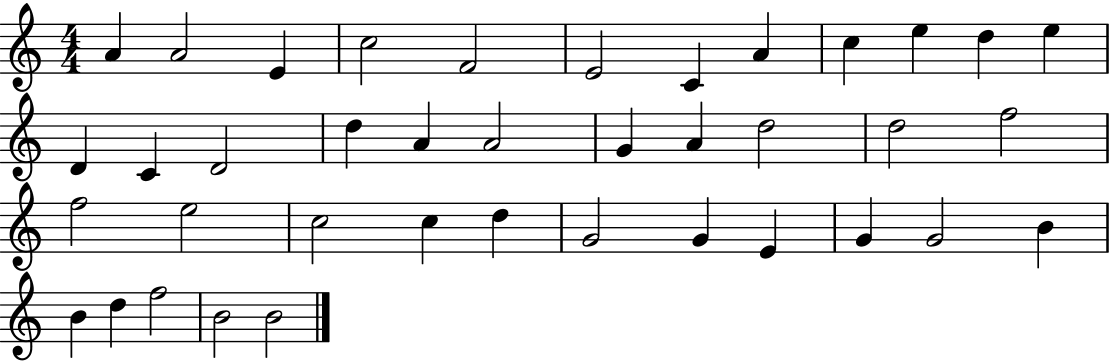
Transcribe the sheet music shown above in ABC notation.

X:1
T:
M:4/4
L:1/8
K:C
A2 A4 E2 | c4 F4 | E4 C2 A2 | c2 e2 d2 e2 |
D2 C2 D4 | d2 A2 A4 | G2 A2 d4 | d4 f4 |
f4 e4 | c4 c2 d2 | G4 G2 E2 | G2 G4 B2 |
B2 d2 f4 | B4 B4 |]